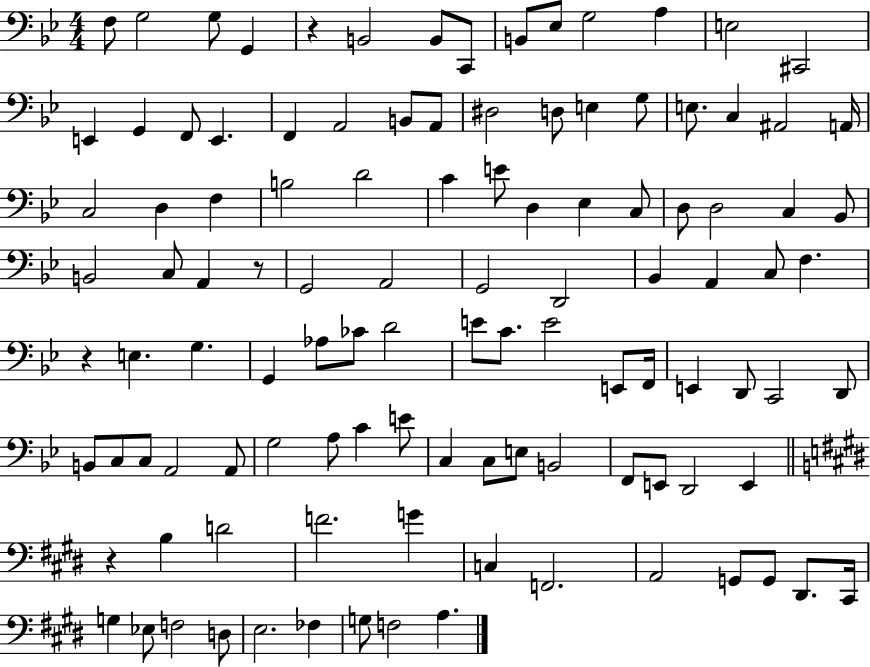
X:1
T:
M:4/4
L:1/8
K:Bb clef=bass
F, G,4 G, G,,2 | z2 =B,,4 =B,, C,, | =B,, E, G,4 A,2 | =E,4 ^C,,4 |
=E,,2 G,,2 F,, =E,,3 | F,,2 A,,4 =B,, A,, | ^D,4 =D, =E,2 G, | =E,3/2 C,2 ^A,,4 =A,,/2 |
C,4 D,2 F,2 | =B,4 D4 | C2 =E D,2 _E,2 C, | D, D,4 C,2 B,, |
=B,,4 C, A,,2 z | G,,4 A,,4 | G,,4 D,,4 | B,,2 A,,2 C, F,3 |
z2 =E,3 G,3 | G,,2 _A, _C D4 | =E C3/2 =E4 =E,, F,,/2 | =E,,2 D,, C,,4 D,, |
=B,, C, C, A,,4 A,, | G,4 A, C2 =E | C,2 C, =E, =B,,4 | F,, =E,, D,,4 =E,,2 ||
K:E clef=bass
z2 B,2 =D4 | =F6 =G2 | =C,2 =F,,6 | A,,4 =G,, =G,, D,,3/2 C,,/2 |
=G,2 _E, =F,4 =D, | E,6 _F,2 | =G, =F,4 A,3 |]